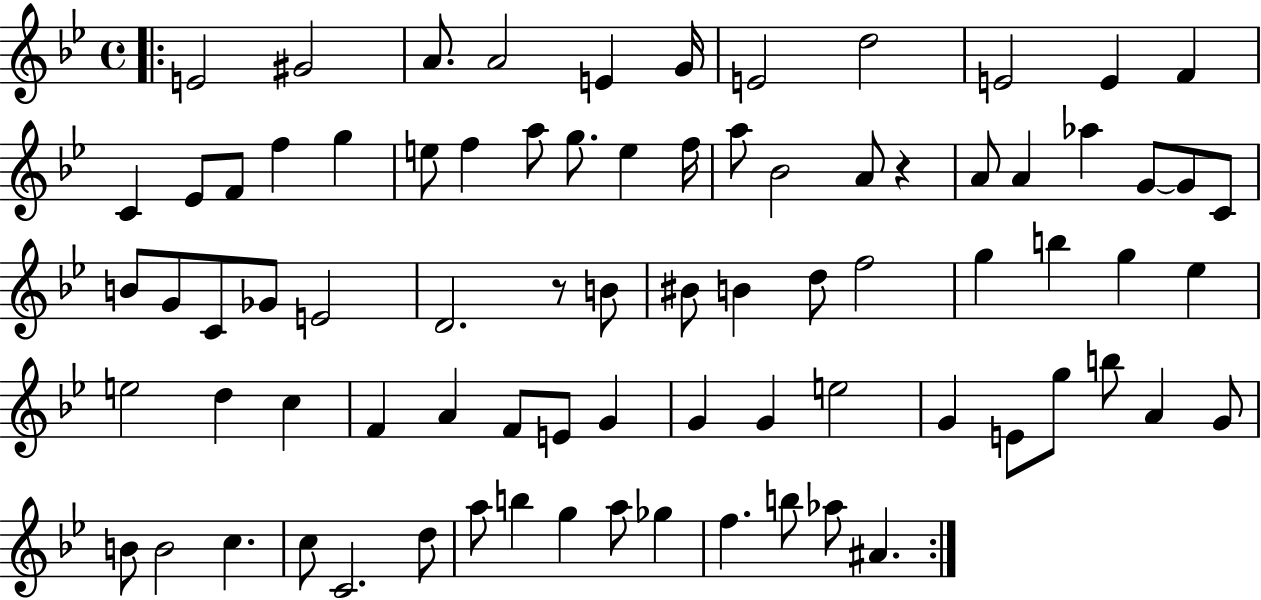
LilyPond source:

{
  \clef treble
  \time 4/4
  \defaultTimeSignature
  \key bes \major
  \repeat volta 2 { \bar ".|:" e'2 gis'2 | a'8. a'2 e'4 g'16 | e'2 d''2 | e'2 e'4 f'4 | \break c'4 ees'8 f'8 f''4 g''4 | e''8 f''4 a''8 g''8. e''4 f''16 | a''8 bes'2 a'8 r4 | a'8 a'4 aes''4 g'8~ g'8 c'8 | \break b'8 g'8 c'8 ges'8 e'2 | d'2. r8 b'8 | bis'8 b'4 d''8 f''2 | g''4 b''4 g''4 ees''4 | \break e''2 d''4 c''4 | f'4 a'4 f'8 e'8 g'4 | g'4 g'4 e''2 | g'4 e'8 g''8 b''8 a'4 g'8 | \break b'8 b'2 c''4. | c''8 c'2. d''8 | a''8 b''4 g''4 a''8 ges''4 | f''4. b''8 aes''8 ais'4. | \break }
}